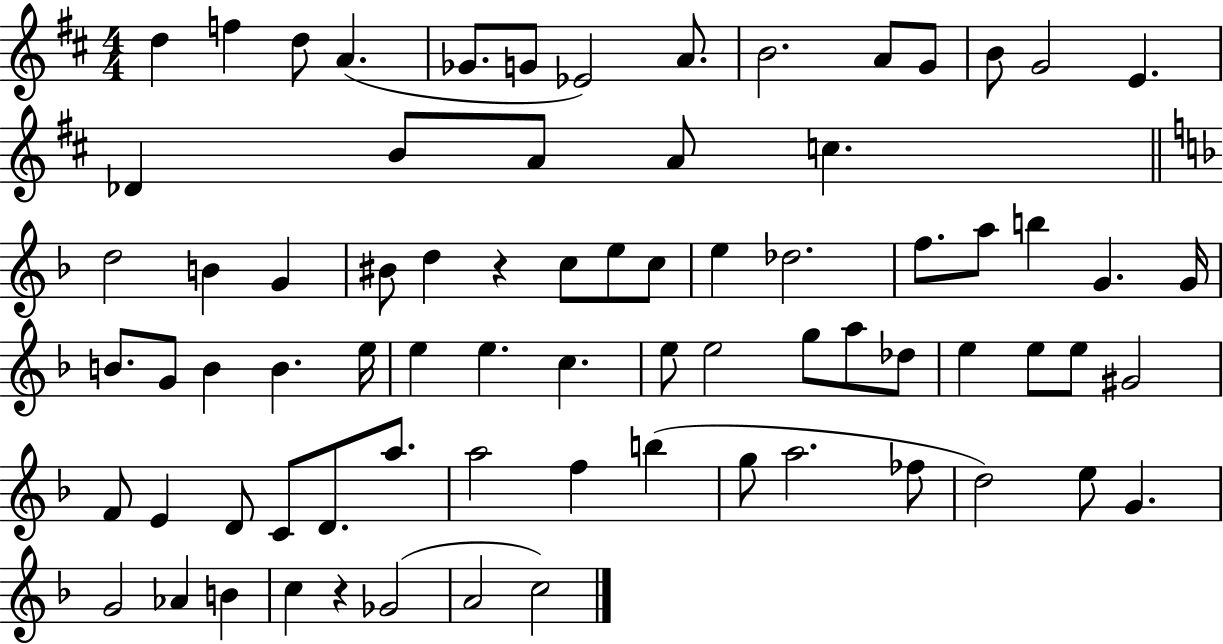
X:1
T:
M:4/4
L:1/8
K:D
d2 =f2 d (A3 | _G3/2 =G _E4) A3/2 | B6 A G | B G4 E3 |
_D2 B A A =c3 ||
K:F
d4 =B2 G2 | ^B d2 z2 c e c | e2 _d6 | f3/2 a =b2 G3 G/2 |
=B3/2 G =B2 =B3 e/2 | e2 e3 c3 | e e4 g a _d | e2 e e ^G4 |
F E2 D C D3/2 a3/2 | a4 f2 (=b2 | g a6 _f | d4) e G3 |
G4 _A2 =B2 | c2 z2 (_G4 | A4 c4) |]